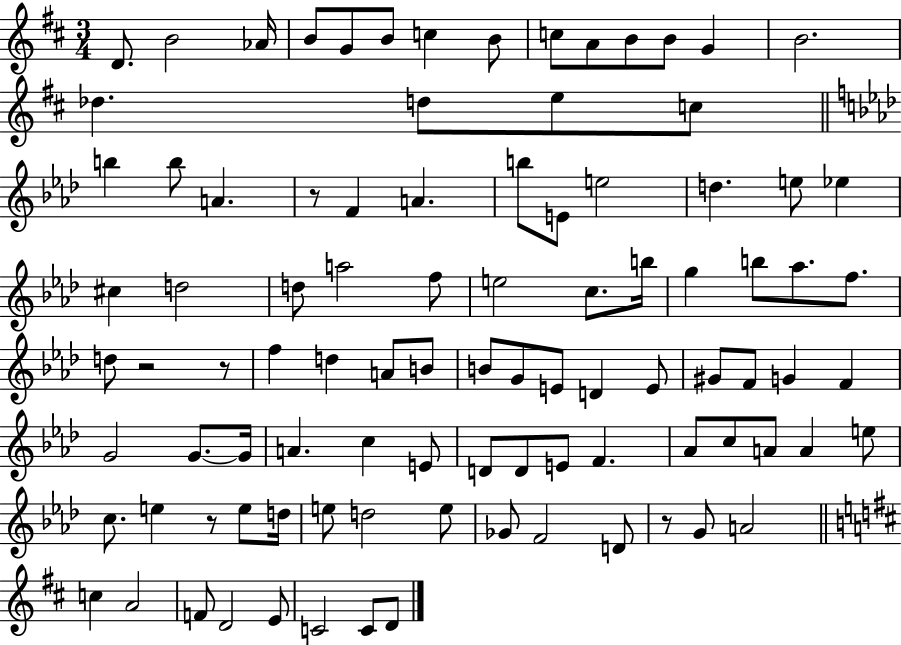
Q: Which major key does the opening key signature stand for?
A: D major